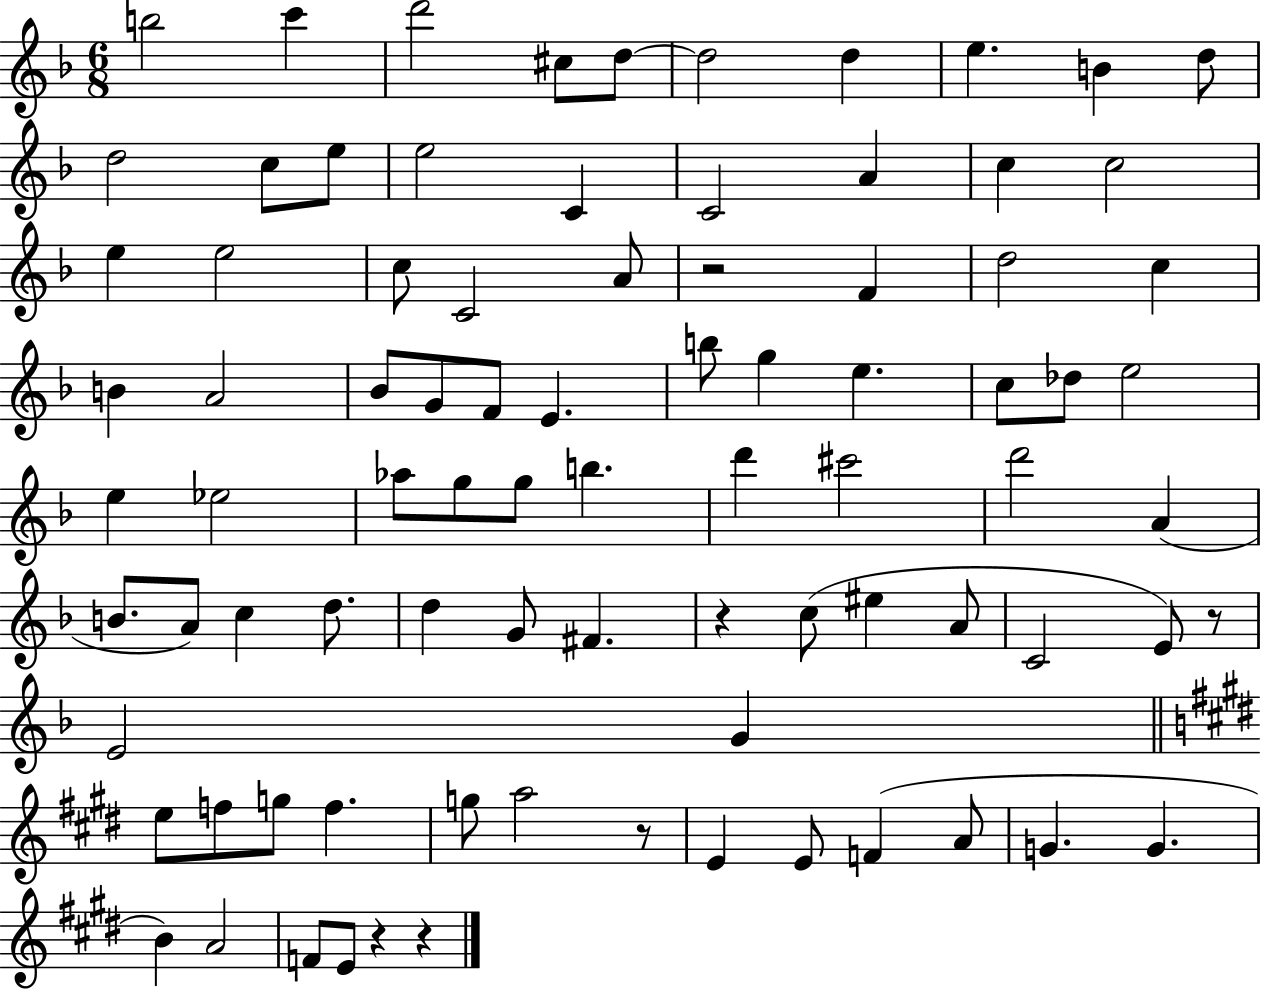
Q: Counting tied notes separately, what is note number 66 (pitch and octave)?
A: G5